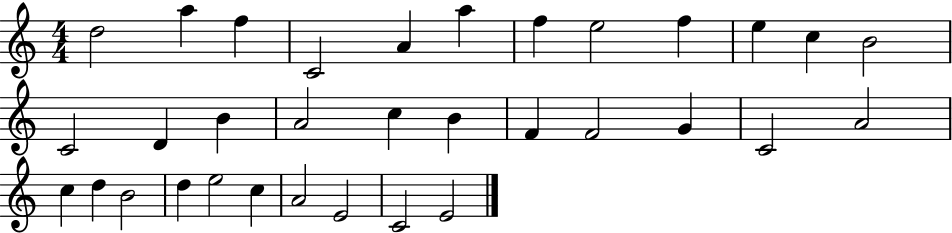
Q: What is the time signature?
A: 4/4